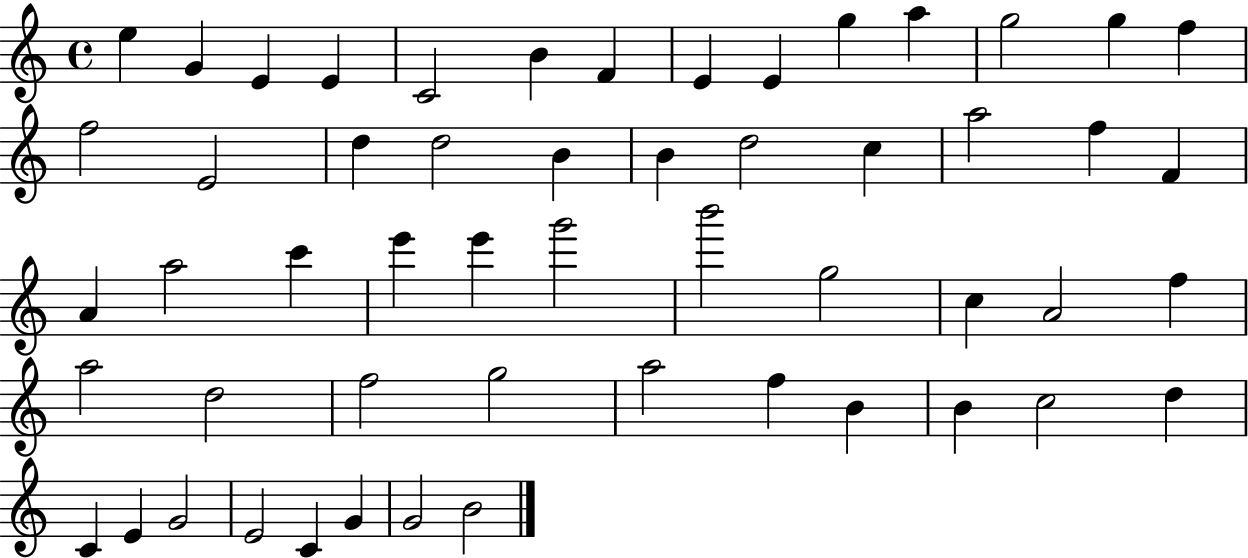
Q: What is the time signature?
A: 4/4